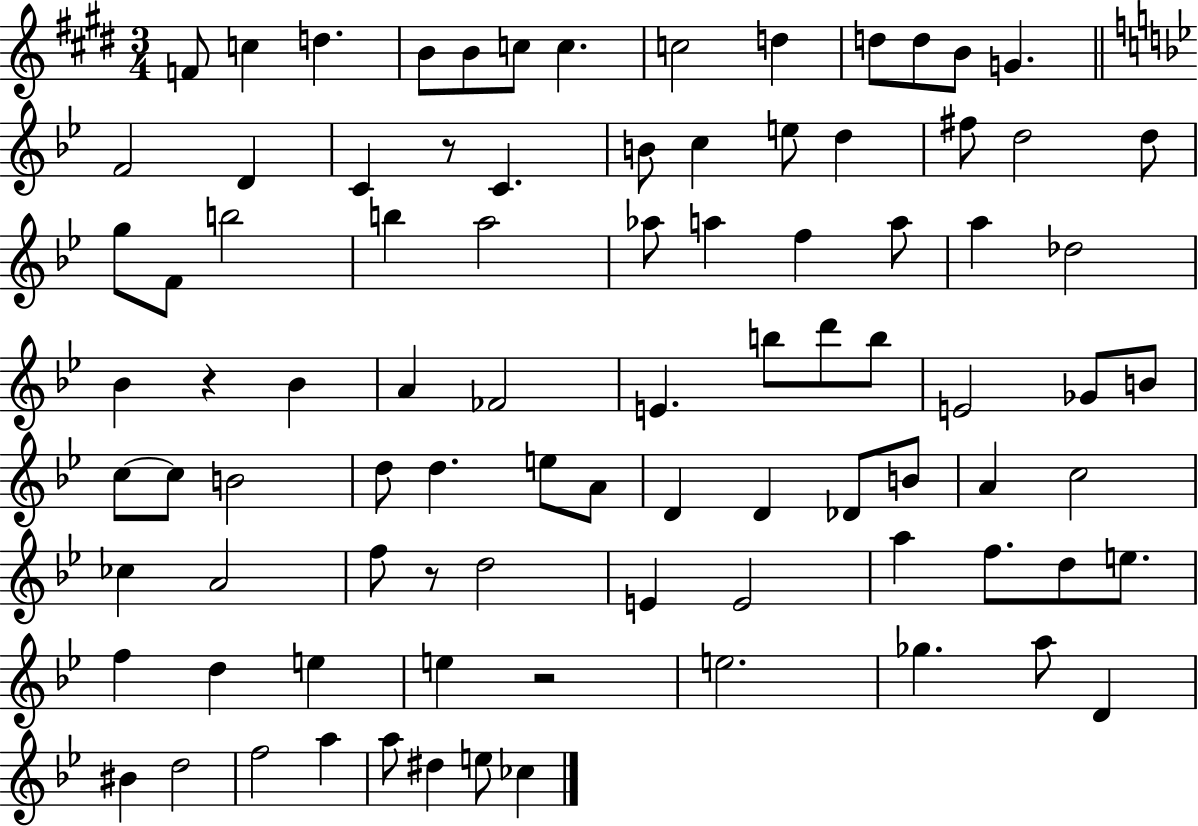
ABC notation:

X:1
T:
M:3/4
L:1/8
K:E
=F =c2 =d3 | B B =c =c3 | =c4 =d2 | =d =d B =G3 ||
K:Bb
F4 D2 | C2 z C3 | =B c2 =e d2 | ^f d4 d |
g F =b4 | =b2 a4 | _a =a2 f2 =a | a2 _d4 |
B2 z2 B2 | A2 _F4 | =E3 =b d' =b | =E4 _G =B |
c- c =B4 | d d3 =e A | D2 D2 _D =B | A2 c4 |
_c2 A4 | f z d4 | =E2 =E4 | a2 f3/2 d =e3/2 |
f2 d2 =e2 | =e2 z4 | =e6 | _g3 a D2 |
^B2 d4 | f4 a2 | a ^d2 =e _c2 |]